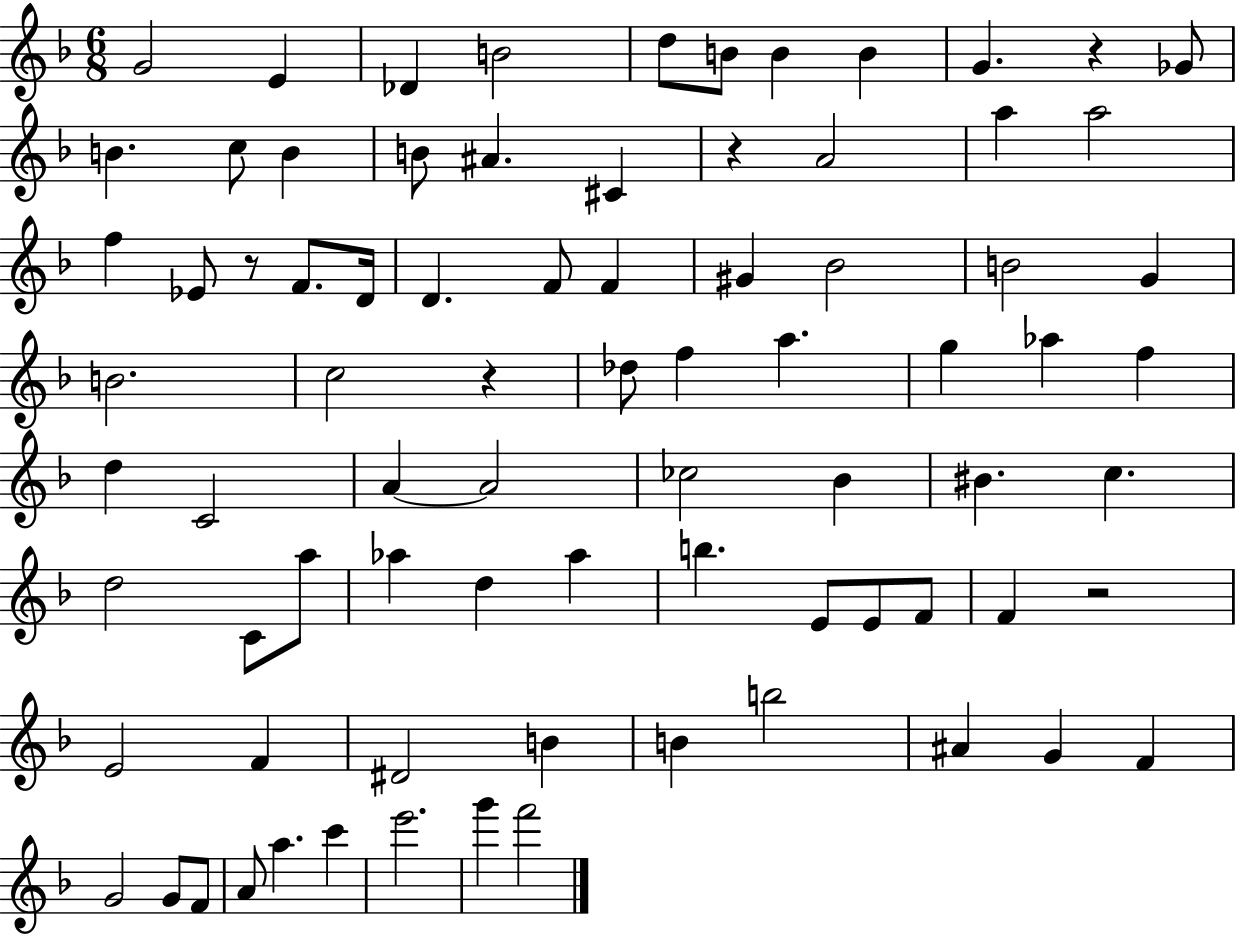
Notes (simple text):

G4/h E4/q Db4/q B4/h D5/e B4/e B4/q B4/q G4/q. R/q Gb4/e B4/q. C5/e B4/q B4/e A#4/q. C#4/q R/q A4/h A5/q A5/h F5/q Eb4/e R/e F4/e. D4/s D4/q. F4/e F4/q G#4/q Bb4/h B4/h G4/q B4/h. C5/h R/q Db5/e F5/q A5/q. G5/q Ab5/q F5/q D5/q C4/h A4/q A4/h Cb5/h Bb4/q B#4/q. C5/q. D5/h C4/e A5/e Ab5/q D5/q Ab5/q B5/q. E4/e E4/e F4/e F4/q R/h E4/h F4/q D#4/h B4/q B4/q B5/h A#4/q G4/q F4/q G4/h G4/e F4/e A4/e A5/q. C6/q E6/h. G6/q F6/h